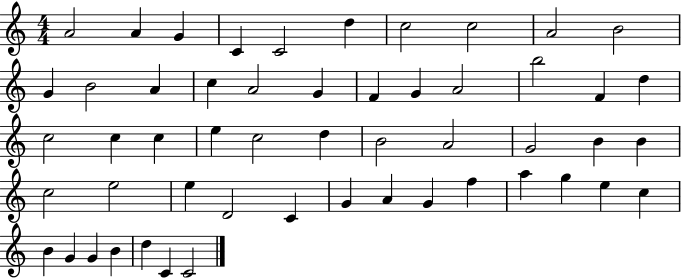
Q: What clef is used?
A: treble